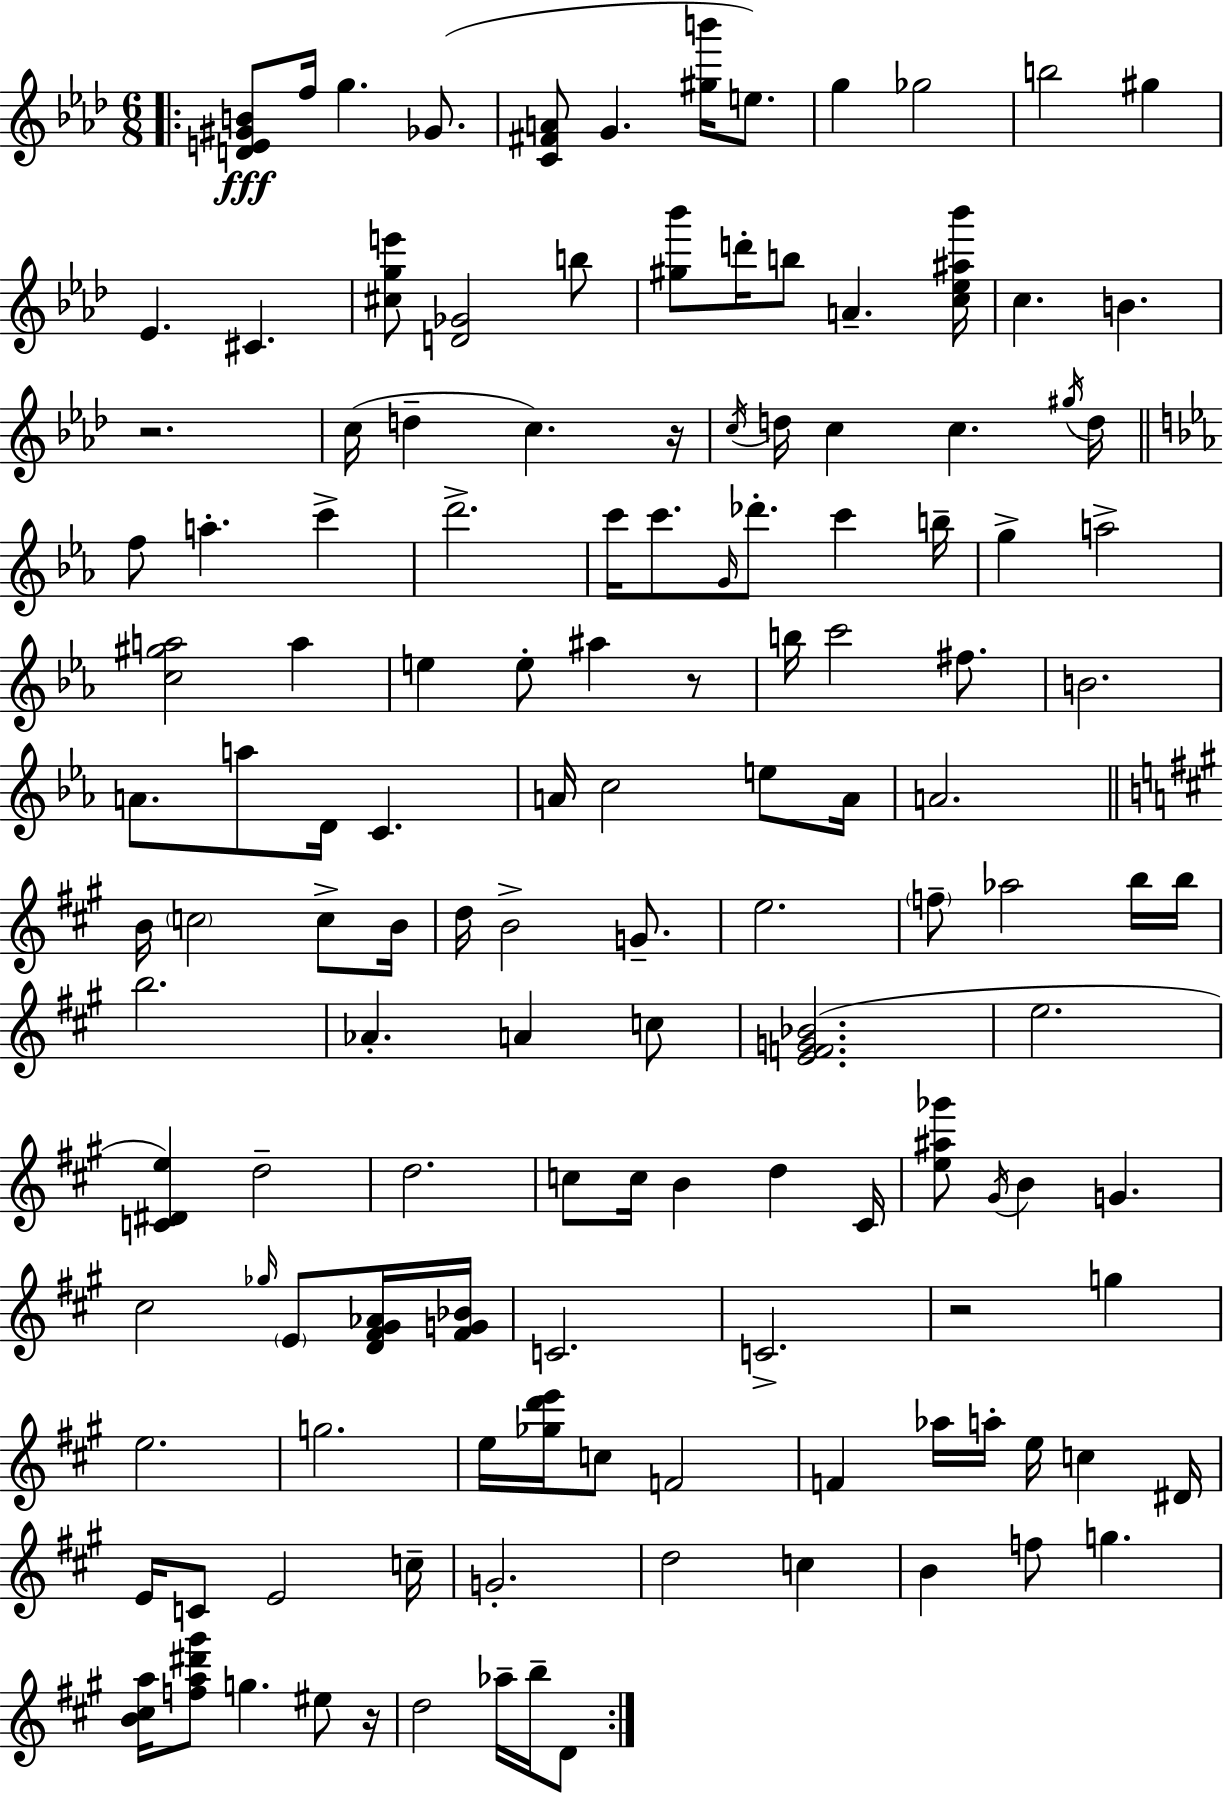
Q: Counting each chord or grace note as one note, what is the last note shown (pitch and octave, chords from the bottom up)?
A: D4